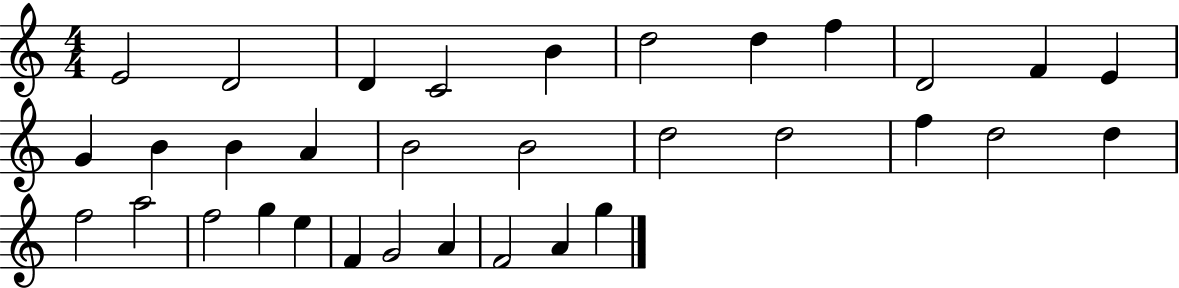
X:1
T:
M:4/4
L:1/8
K:C
E4 D4 | D2 C4 B2 | d4 d2 f2 | D4 F2 E2 |
G2 B2 B2 A2 | B4 B4 | d4 d4 | f2 d4 d2 |
f4 a4 | f4 g2 e2 | F2 G4 A2 | F4 A2 g2 |]